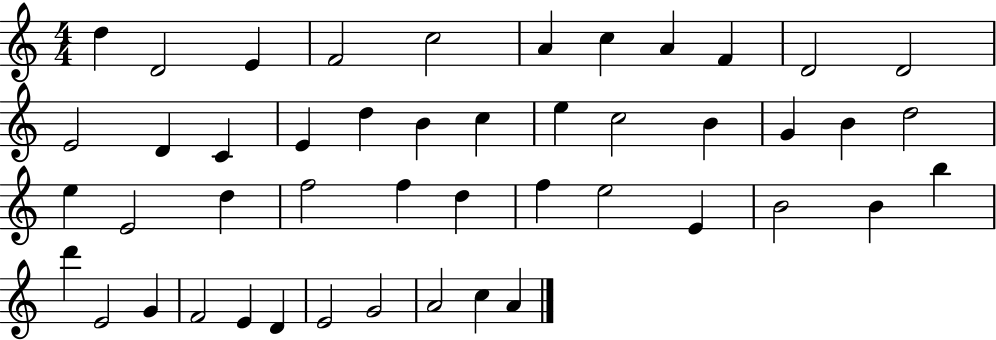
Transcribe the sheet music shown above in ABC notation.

X:1
T:
M:4/4
L:1/8
K:C
d2 D4 E2 | F4 c4 | A2 c2 A2 F2 | D4 D4 |
E4 D2 C2 | E2 d2 B2 c2 | e2 c4 B2 | G2 B2 d4 |
e2 E4 d2 | f4 f2 d2 | f2 e4 E2 | B4 B2 b2 |
d'2 E4 G2 | F4 E2 D2 | E4 G4 | A4 c2 A2 |]